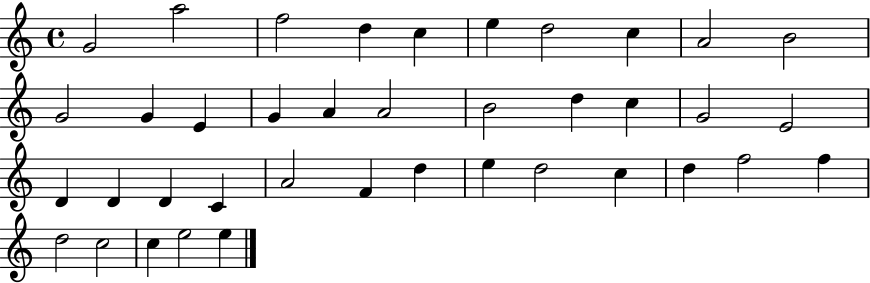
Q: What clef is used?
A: treble